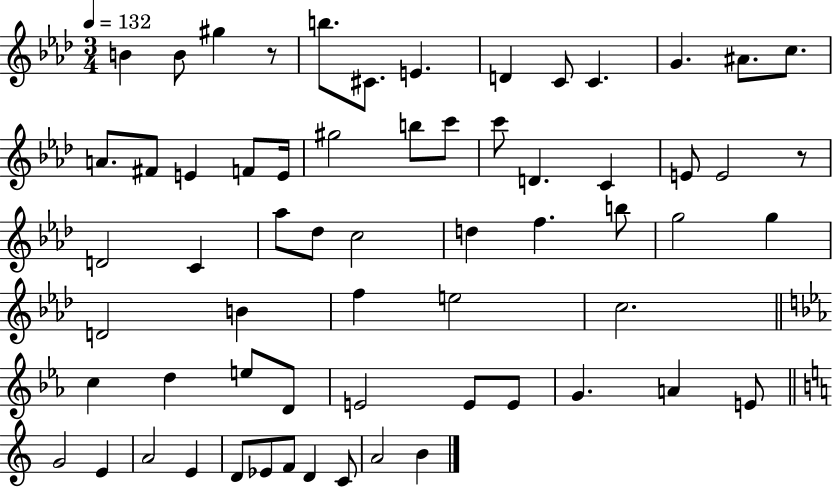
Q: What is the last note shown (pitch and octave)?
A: B4